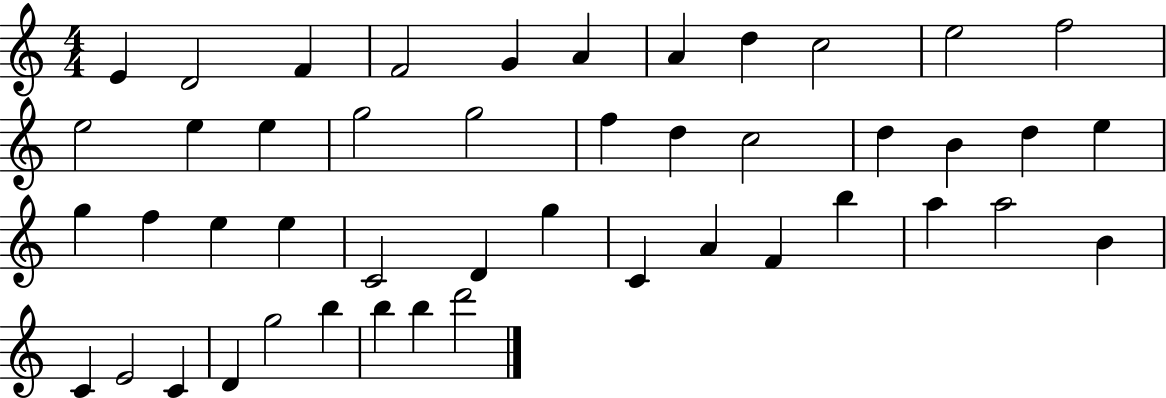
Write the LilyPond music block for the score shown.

{
  \clef treble
  \numericTimeSignature
  \time 4/4
  \key c \major
  e'4 d'2 f'4 | f'2 g'4 a'4 | a'4 d''4 c''2 | e''2 f''2 | \break e''2 e''4 e''4 | g''2 g''2 | f''4 d''4 c''2 | d''4 b'4 d''4 e''4 | \break g''4 f''4 e''4 e''4 | c'2 d'4 g''4 | c'4 a'4 f'4 b''4 | a''4 a''2 b'4 | \break c'4 e'2 c'4 | d'4 g''2 b''4 | b''4 b''4 d'''2 | \bar "|."
}